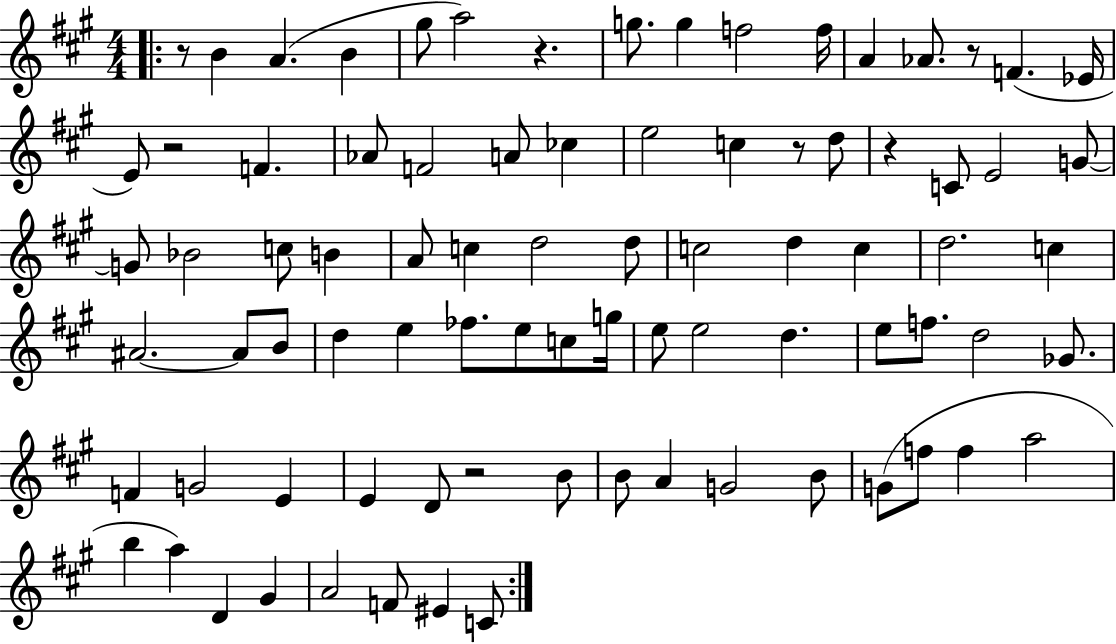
X:1
T:
M:4/4
L:1/8
K:A
|: z B2 (A3 B2 | g a4) z3 | =g3/2 =g2 =f4 =f/2 | A2 _A3/2 z (=F3 _E/2 |
E) z4 =F3 | _A =F4 =A _c2 | e4 =c2 z d | z2 =C E4 =G- |
=G _B4 =c =B2 | A =c2 d4 d | =c4 d2 =c2 | d6 =c2 |
^A6- ^A B | d2 e2 _f3/2 e =c =g/2 | e e4 d3 | e =f3/2 d4 _G3/2 |
=F2 =G4 E2 | E2 D z4 B | B A2 =G4 B | (=G =f =f2 a4 |
b2 a2) D2 G2 | A4 =F ^E2 =C :|